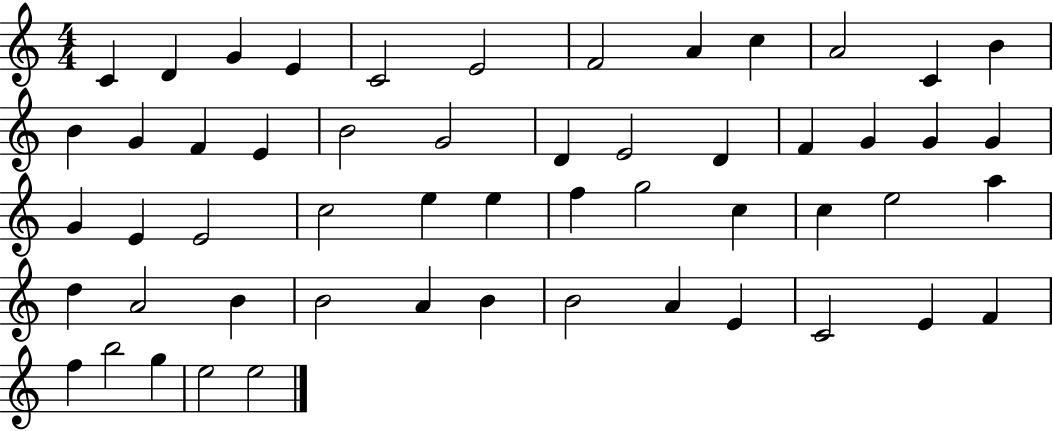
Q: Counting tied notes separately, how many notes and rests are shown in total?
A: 54